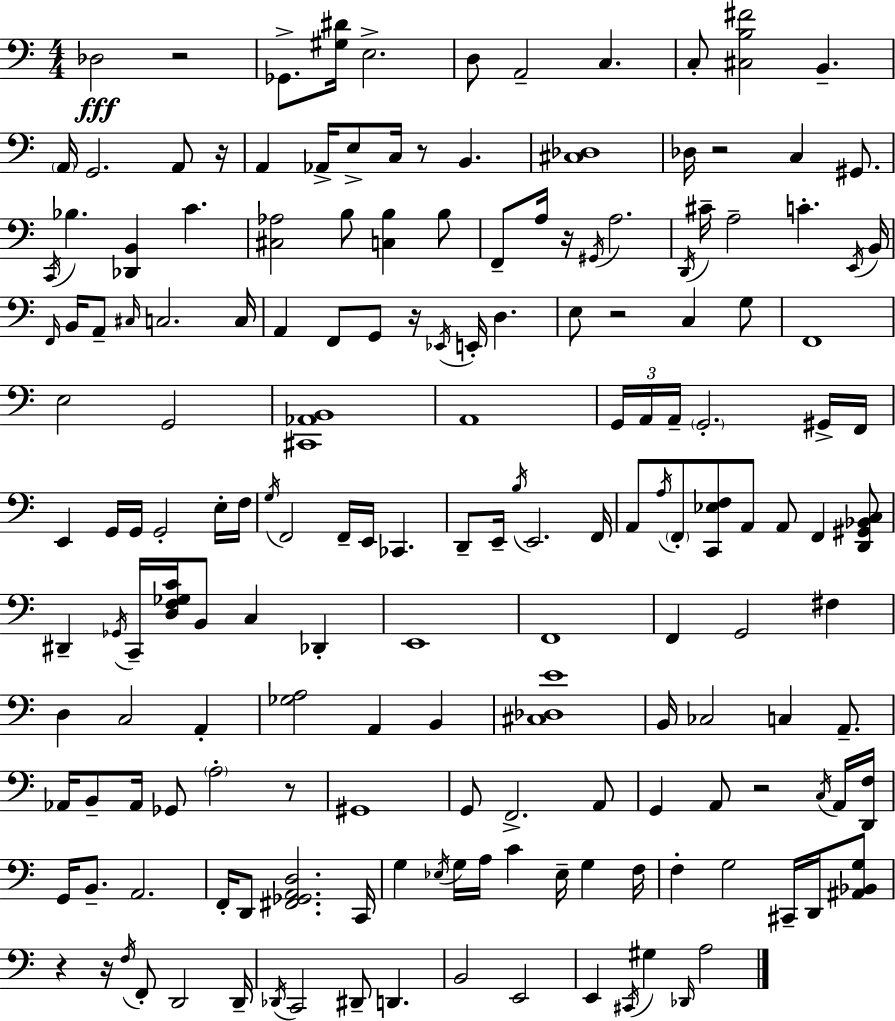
{
  \clef bass
  \numericTimeSignature
  \time 4/4
  \key c \major
  des2\fff r2 | ges,8.-> <gis dis'>16 e2.-> | d8 a,2-- c4. | c8-. <cis b fis'>2 b,4.-- | \break \parenthesize a,16 g,2. a,8 r16 | a,4 aes,16-> e8-> c16 r8 b,4. | <cis des>1 | des16 r2 c4 gis,8. | \break \acciaccatura { c,16 } bes4. <des, b,>4 c'4. | <cis aes>2 b8 <c b>4 b8 | f,8-- a16 r16 \acciaccatura { gis,16 } a2. | \acciaccatura { d,16 } cis'16-- a2-- c'4.-. \acciaccatura { e,16 } b,16 | \break \grace { f,16 } b,16 a,8-- \grace { cis16 } c2. c16 | a,4 f,8 g,8 r16 \acciaccatura { ees,16 } e,16-. d4. | e8 r2 c4 g8 | f,1 | \break e2 g,2 | <cis, aes, b,>1 | a,1 | \tuplet 3/2 { g,16 a,16 a,16-- } \parenthesize g,2.-. gis,16-> f,16 | \break e,4 g,16 g,16 g,2-. e16-. f16 | \acciaccatura { g16 } f,2 f,16-- e,16 ces,4. | d,8-- e,16-- \acciaccatura { b16 } e,2. f,16 | a,8 \acciaccatura { a16 } \parenthesize f,8-. <c, ees f>8 a,8 a,8 f,4 <d, gis, bes, c>8 | \break dis,4-- \acciaccatura { ges,16 } c,16-- <d f ges c'>16 b,8 c4 des,4-. | e,1 | f,1 | f,4 g,2 fis4 | \break d4 c2 a,4-. | <ges a>2 a,4 b,4 | <cis des e'>1 | b,16 ces2 c4 a,8.-- | \break aes,16 b,8-- aes,16 ges,8 \parenthesize a2-. r8 | gis,1 | g,8 f,2.-> a,8 | g,4 a,8 r2 \acciaccatura { c16 } a,16 <d, f>16 | \break g,16 b,8.-- a,2. | f,16-. d,8 <fis, ges, a, d>2. c,16 | g4 \acciaccatura { ees16 } g16 a16 c'4 ees16-- g4 f16 | f4-. g2 cis,16-- d,16 <ais, bes, g>8 | \break r4 r16 \acciaccatura { f16 } f,8-. d,2 d,16-- | \acciaccatura { des,16 } c,2 dis,8-- d,4. | b,2 e,2 | e,4 \acciaccatura { cis,16 } gis4 \grace { des,16 } a2 | \break \bar "|."
}